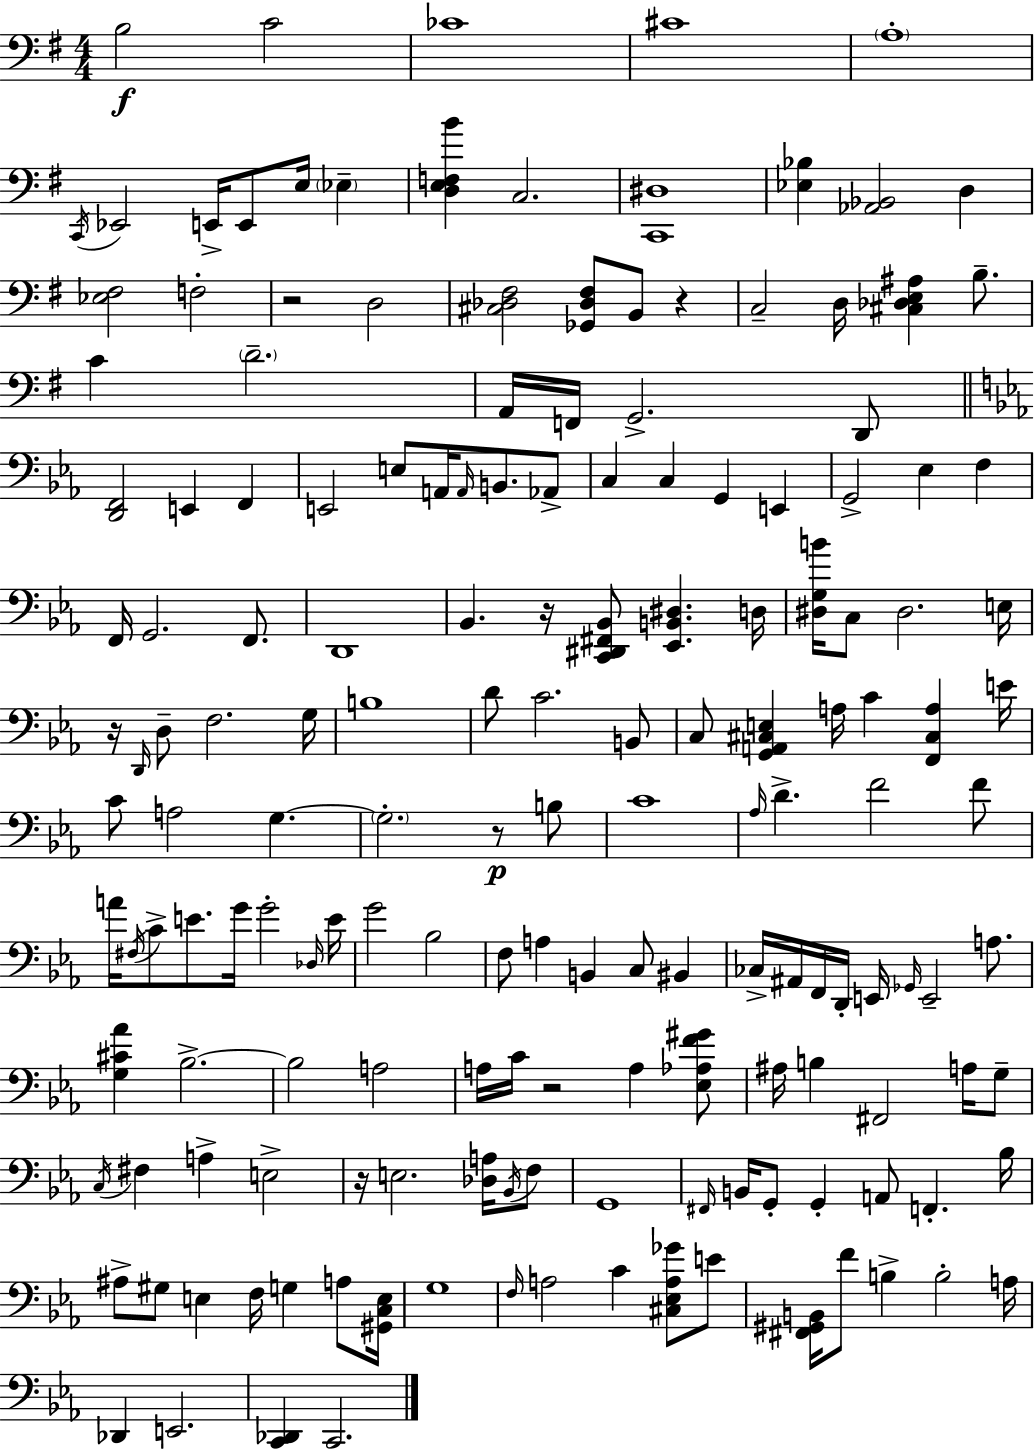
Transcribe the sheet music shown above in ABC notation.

X:1
T:
M:4/4
L:1/8
K:Em clef=bass
!f!B,4 C4 | _C8 | ^C8 | .A,8 |
{/C,,/2} _E,,4 !accent!=E,,/2 =E,, =E,/2 !tenuto!_E,2 | [D,E,=F,B]2 C,6 | [C,,^D,]8 | [_E,_B,]2 [_A,,_B,,]4 D,2 |
[_E,F,]4 .=F,4 | z4 D,4 | [^C,_D,F,]4 [_G,,_D,F,] B,, z2 | !tenuto!C,4 D,/2 [^C,_D,E,^A,]2 !tenuto!B,3/2 |
C2 !tenuto!D6 | A,,/2 =F,,/2 !accent!G,,6 D,, ||
K:Cm clef=bass
[D,,F,,]4 =E,,2 F,,2 | =E,,4 =E, =A,,/2 {=A,,/2} =B,,3/2 !accent!_A,, | C,2 C,2 G,,2 =E,,2 | !accent!G,,4 E,2 F,2 |
F,,/2 G,,6 F,,3/2 | D,,8 | B,,3 z/2 [C,,^D,,^F,,B,,] [E,,=B,,^D,]3 =D,/2 | [^D,G,=B]/2 C, ^D,6 =E,/2 |
z/2 {D,,/2} !tenuto!D, F,6 G,/2 | =B,8 | D C6 =B,, | C, [G,,=A,,^C,=E,]2 =A,/2 =C2 [F,,^C,=A,]2 =E/2 |
C =A,4 G,3- | .G,6 !p!z =B, | C8 | {A,/2} !accent!D3 F4 F |
=A/2 {/^F,/2} !accent!C =E3/2 G/2 .G4 {_D,/2} =E/2 | G4 B,4 | F, =A,2 =B,,2 C, ^B,,2 | !accent!_C,/2 ^A,,/2 F,,/2 .D,,/2 =E,,/2 {_G,,/2} !tenuto!=E,,4 =A,3/2 |
[G,^CA]2 !accent!B,6- | B,4 =A,4 | =A,/2 C/2 z4 =A,2 [E,_A,F^G] | ^A,/2 =B,2 ^F,,4 =A,/2 !tenuto!G, |
{/C,/2} ^F,2 !accent!=A,2 !accent!=E,4 | z/2 =E,6 [_D,=A,]/2 {/B,,/2} F, | G,,8 | {^F,,/2} =B,,/2 .G,, .G,,2 =A,, .=F,,3 _B,/2 |
!accent!^A, ^G, =E,2 F,/2 =G,2 =A, [^G,,C,=E,]/2 | G,8 | {F,/2} =A,4 C2 [^C,E,=A,_G] =E | [^F,,^G,,=B,,]/2 =F !accent!=B,2 .=B,4 =A,/2 |
_D,,2 =E,,6 | [C,,_D,,]2 C,,6 |]